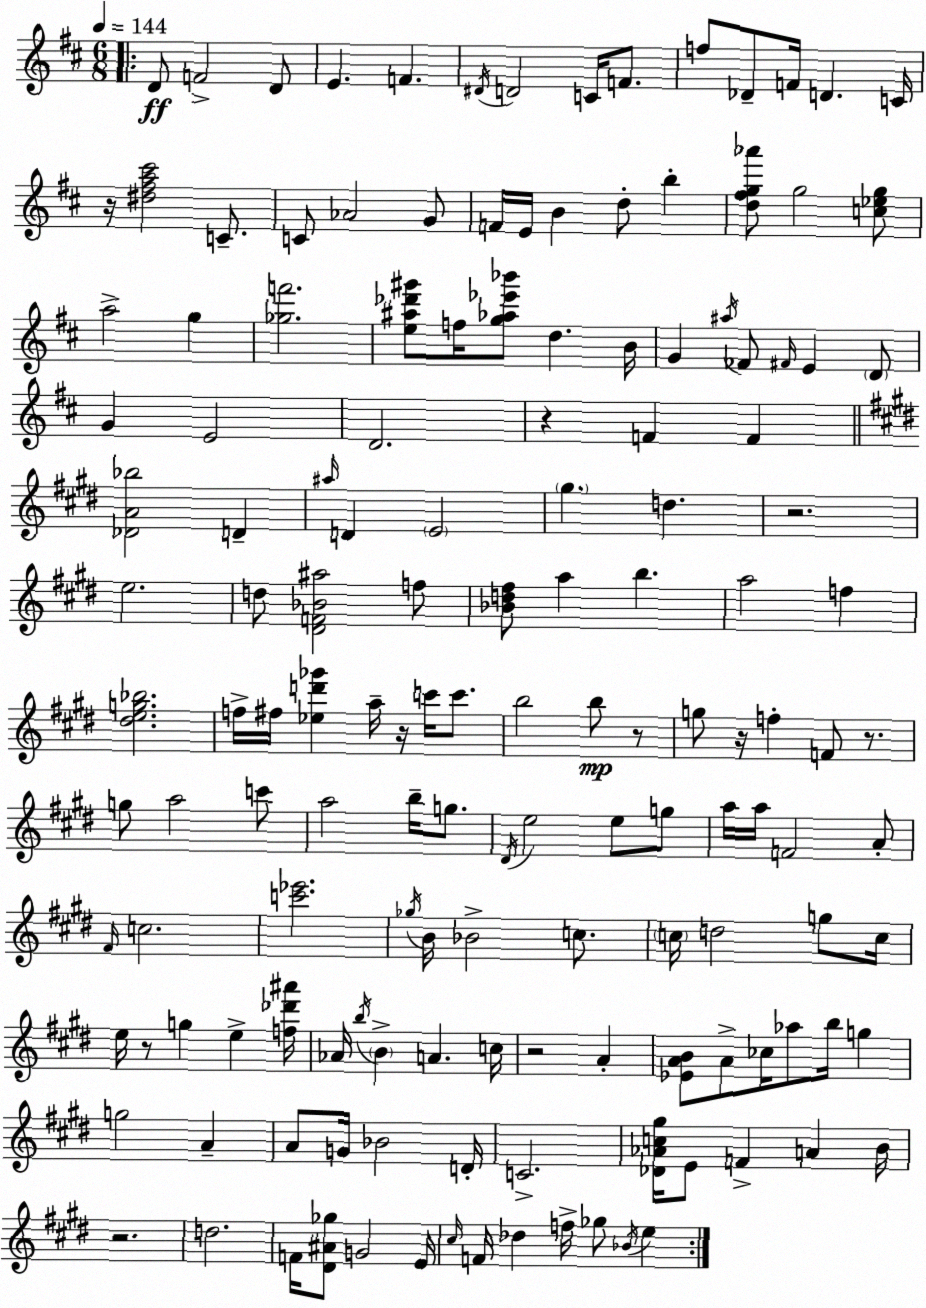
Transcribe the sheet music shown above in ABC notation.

X:1
T:
M:6/8
L:1/8
Q:1/4=144
K:D
|: !ff!D !accent!=F4 D | E3 =F3 | {/^D/2} =D4 =C/2 =F3/2 | =f !tenuto!_D =F/2 =D3 =C/2 |
z/2 [^dfac']4 !tenuto!=C3/2 | =C _A4 G | =F/2 E/2 B2 .d .b2 | [dfg_a'] g4 [=c_eg] |
!accent!a4 g2 | [_g=f']6 | [e^a_d'^g'] =f/2 [=g_a_e'_b'] =d3 =B/2 | G2 {/^a/2} _F {^F/2} E2 D |
G2 E4 | D6 | z2 =F2 =F2 ||
K:E
[_DA_b]4 !tenuto!=D2 | {^a/2} =D2 E4 | g3 =d3 | z6 |
e6 | =d [^D=F_B^a]4 =f | [_B=df] a2 =b3 | a4 =f2 |
[de=g_b]6 | !accent!=f/2 ^f/2 [_e=d'_g']2 !tenuto!a/2 z/2 =c'/2 =c'3/2 | b4 !mp!b z | =g z/2 .=f2 =F z3/2 |
=g a4 =c' | a4 !tenuto!b/2 =g3/2 | {/D/2} e4 e =g | a/2 a/2 =F4 .A |
{F/2} =c6 | [=c'_e']6 | {/_g/2} B/2 !accent!_B4 =c3/2 | =c/2 =d4 =g =c/2 |
e/2 z =g2 !accent!e2 [=f_d'^a']/2 | _A/2 {/b/2} !accent!B2 =A3 =c/2 | z4 .A2 | [_EAB] !accent!A _c/2 _a b/2 =g2 |
=g4 !tenuto!A2 | A =G/2 _B4 .=D/2 | !accent!=C6 | [_D_A=cg]/2 E !accent!=F2 =A2 B/2 |
z6 | =d6 | =F/2 [D^A_g] =G4 E/2 | {c/2} =F/2 _d2 !accent!=f/2 _g {/_B/2} e2 :|